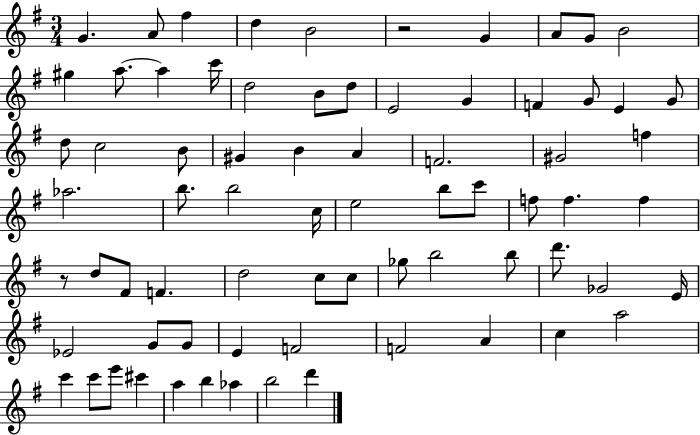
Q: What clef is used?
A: treble